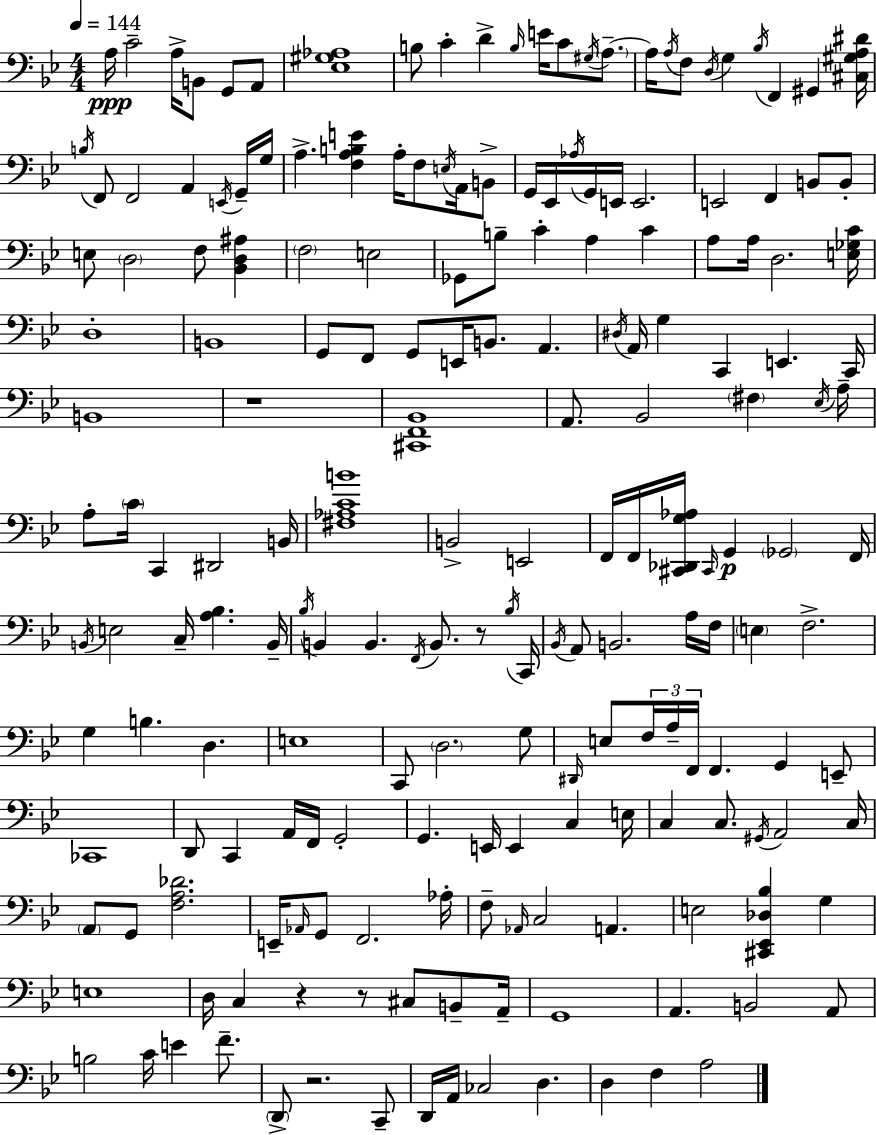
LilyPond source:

{
  \clef bass
  \numericTimeSignature
  \time 4/4
  \key bes \major
  \tempo 4 = 144
  a16\ppp c'2-- a16-> b,8 g,8 a,8 | <ees gis aes>1 | b8 c'4-. d'4-> \grace { b16 } e'16 c'8 \acciaccatura { gis16 } \parenthesize a8.--~ | a16 \acciaccatura { a16 } f8 \acciaccatura { d16 } g4 \acciaccatura { bes16 } f,4 gis,4 <cis gis a dis'>16 | \break \acciaccatura { b16 } f,8 f,2 a,4 \acciaccatura { e,16 } g,16-- g16 | a4.-> <f a b e'>4 a16-. f8 \acciaccatura { e16 } a,16 b,8-> | g,16 ees,16 \acciaccatura { aes16 } g,16 e,16 e,2. | e,2 f,4 b,8 b,8-. | \break e8 \parenthesize d2 f8 <bes, d ais>4 | \parenthesize f2 e2 | ges,8 b8-- c'4-. a4 c'4 | a8 a16 d2. <e ges c'>16 | \break d1-. | b,1 | g,8 f,8 g,8 e,16 b,8. a,4. | \acciaccatura { dis16 } a,16 g4 c,4 e,4. c,16 | \break b,1 | r1 | <cis, f, bes,>1 | a,8. bes,2 \parenthesize fis4 \acciaccatura { ees16 } a16-- | \break a8-. \parenthesize c'16 c,4 dis,2 b,16 | <fis aes c' b'>1 | b,2-> e,2 | f,16 f,16 <cis, des, g aes>16 \grace { cis,16 }\p g,4 \parenthesize ges,2 f,16 | \break \acciaccatura { b,16 } e2 c16-- <a bes>4. b,16-- | \acciaccatura { bes16 } b,4 b,4. \acciaccatura { f,16 } b,8. r8 \acciaccatura { bes16 } c,16 | \acciaccatura { bes,16 } a,8 b,2. a16 f16 | \parenthesize e4 f2.-> | \break g4 b4. d4. | e1 | c,8 \parenthesize d2. g8 | \grace { dis,16 } e8 \tuplet 3/2 { f16 a16-- f,16 } f,4. g,4 e,8-- | \break ces,1 | d,8 c,4 a,16 f,16 g,2-. | g,4. e,16 e,4 c4 e16 | c4 c8. \acciaccatura { gis,16 } a,2 c16 | \break \parenthesize a,8 g,8 <f a des'>2. | e,16-- \grace { aes,16 } g,8 f,2. aes16-. | f8-- \grace { aes,16 } c2 a,4. | e2 <cis, ees, des bes>4 g4 | \break e1 | d16 c4 r4 r8 cis8 b,8-- a,16-- | g,1 | a,4. b,2 a,8 | \break b2 c'16 e'4 f'8.-- | \parenthesize d,8-> r2. c,8-- | d,16 a,16 ces2 d4. | d4 f4 a2 | \break \bar "|."
}